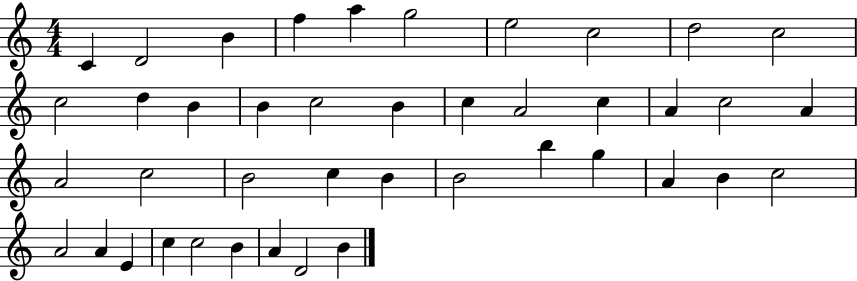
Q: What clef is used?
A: treble